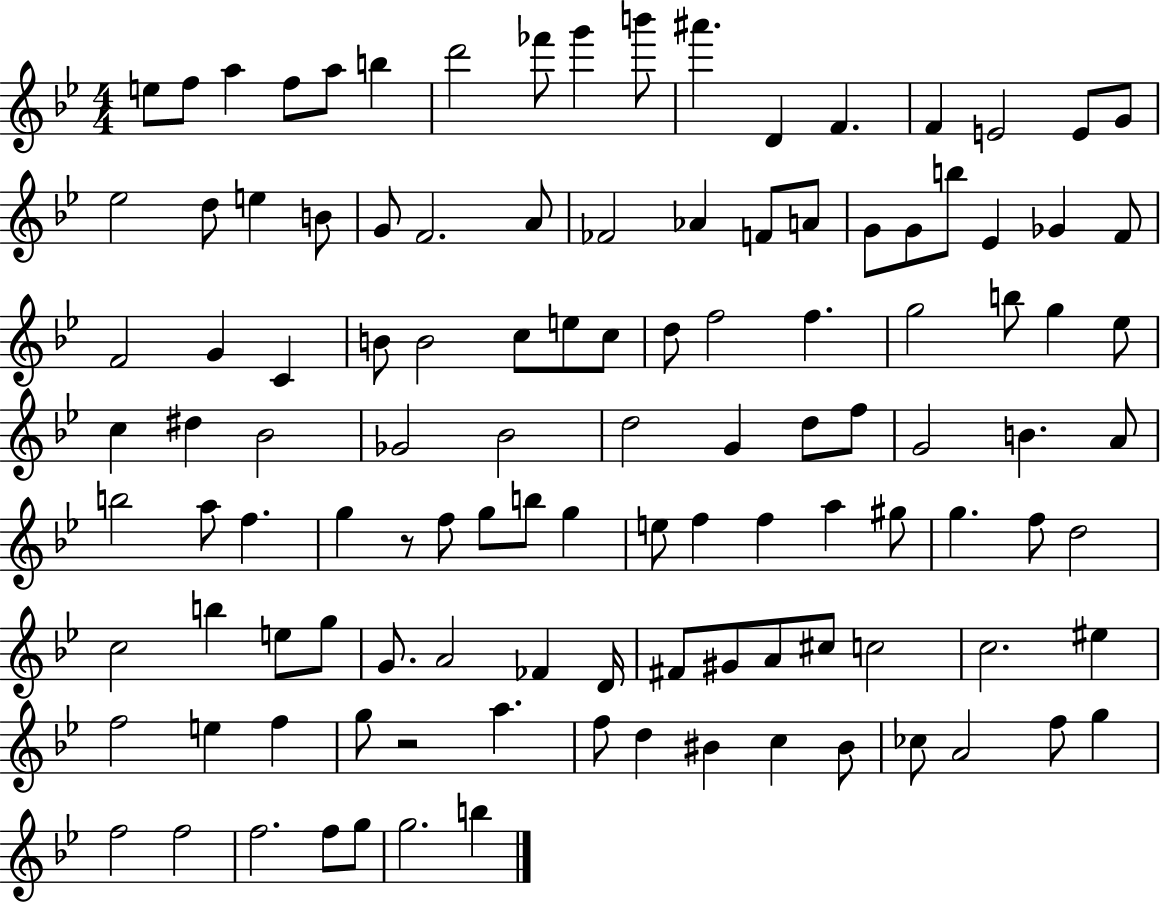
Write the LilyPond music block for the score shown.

{
  \clef treble
  \numericTimeSignature
  \time 4/4
  \key bes \major
  e''8 f''8 a''4 f''8 a''8 b''4 | d'''2 fes'''8 g'''4 b'''8 | ais'''4. d'4 f'4. | f'4 e'2 e'8 g'8 | \break ees''2 d''8 e''4 b'8 | g'8 f'2. a'8 | fes'2 aes'4 f'8 a'8 | g'8 g'8 b''8 ees'4 ges'4 f'8 | \break f'2 g'4 c'4 | b'8 b'2 c''8 e''8 c''8 | d''8 f''2 f''4. | g''2 b''8 g''4 ees''8 | \break c''4 dis''4 bes'2 | ges'2 bes'2 | d''2 g'4 d''8 f''8 | g'2 b'4. a'8 | \break b''2 a''8 f''4. | g''4 r8 f''8 g''8 b''8 g''4 | e''8 f''4 f''4 a''4 gis''8 | g''4. f''8 d''2 | \break c''2 b''4 e''8 g''8 | g'8. a'2 fes'4 d'16 | fis'8 gis'8 a'8 cis''8 c''2 | c''2. eis''4 | \break f''2 e''4 f''4 | g''8 r2 a''4. | f''8 d''4 bis'4 c''4 bis'8 | ces''8 a'2 f''8 g''4 | \break f''2 f''2 | f''2. f''8 g''8 | g''2. b''4 | \bar "|."
}